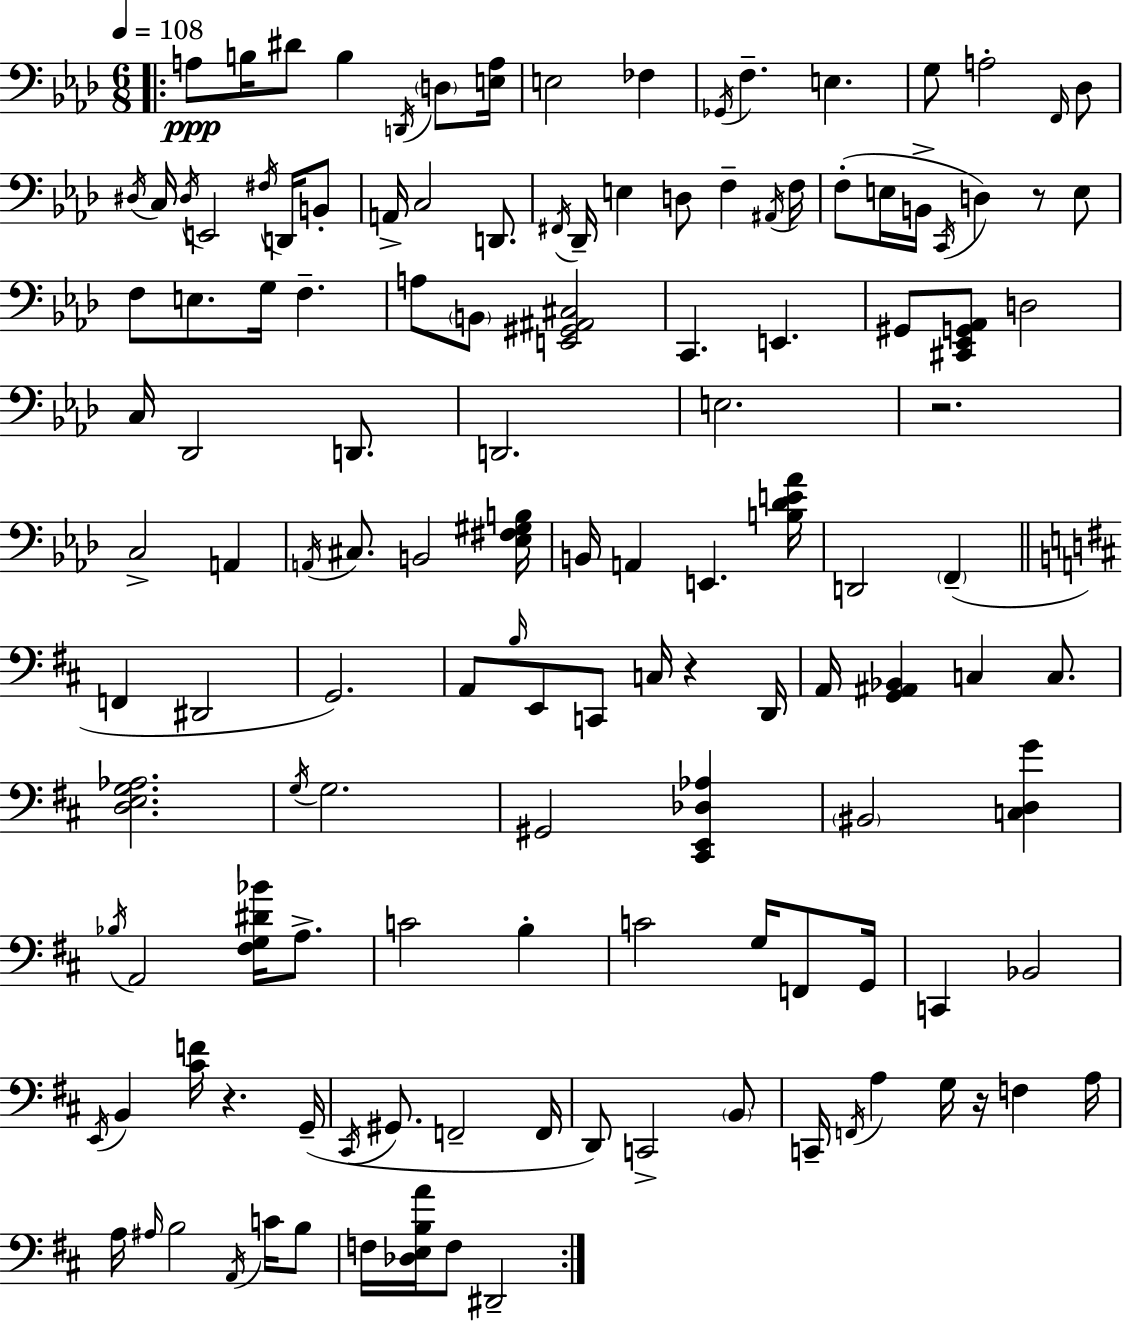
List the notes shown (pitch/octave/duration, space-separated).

A3/e B3/s D#4/e B3/q {D2/s} D3/e [E3,A3]/s E3/h Fb3/q {Gb2/s} F3/q. E3/q. G3/e A3/h {F2/s} Db3/e {D#3/s} C3/s {D#3/s} E2/h {F#3/s} D2/s B2/e A2/s C3/h D2/e. {F#2/s} Db2/s E3/q D3/e F3/q {A#2/s} F3/s F3/e E3/s B2/s {C2/s} D3/q R/e E3/e F3/e E3/e. G3/s F3/q. A3/e B2/e [E2,G#2,A#2,C#3]/h C2/q. E2/q. G#2/e [C#2,Eb2,G2,Ab2]/e D3/h C3/s Db2/h D2/e. D2/h. E3/h. R/h. C3/h A2/q {A2/s} C#3/e. B2/h [Eb3,F#3,G#3,B3]/s B2/s A2/q E2/q. [B3,Db4,E4,Ab4]/s D2/h F2/q F2/q D#2/h G2/h. A2/e {B3/s} E2/e C2/e C3/s R/q D2/s A2/s [G2,A#2,Bb2]/q C3/q C3/e. [D3,E3,G3,Ab3]/h. {G3/s} G3/h. G#2/h [C#2,E2,Db3,Ab3]/q B#2/h [C3,D3,G4]/q {Bb3/s} A2/h [F#3,G3,D#4,Bb4]/s A3/e. C4/h B3/q C4/h G3/s F2/e G2/s C2/q Bb2/h {E2/s} B2/q [C#4,F4]/s R/q. G2/s {C#2/s} G#2/e. F2/h F2/s D2/e C2/h B2/e C2/s {F2/s} A3/q G3/s R/s F3/q A3/s A3/s {A#3/s} B3/h {A2/s} C4/s B3/e F3/s [Db3,E3,B3,A4]/s F3/e D#2/h